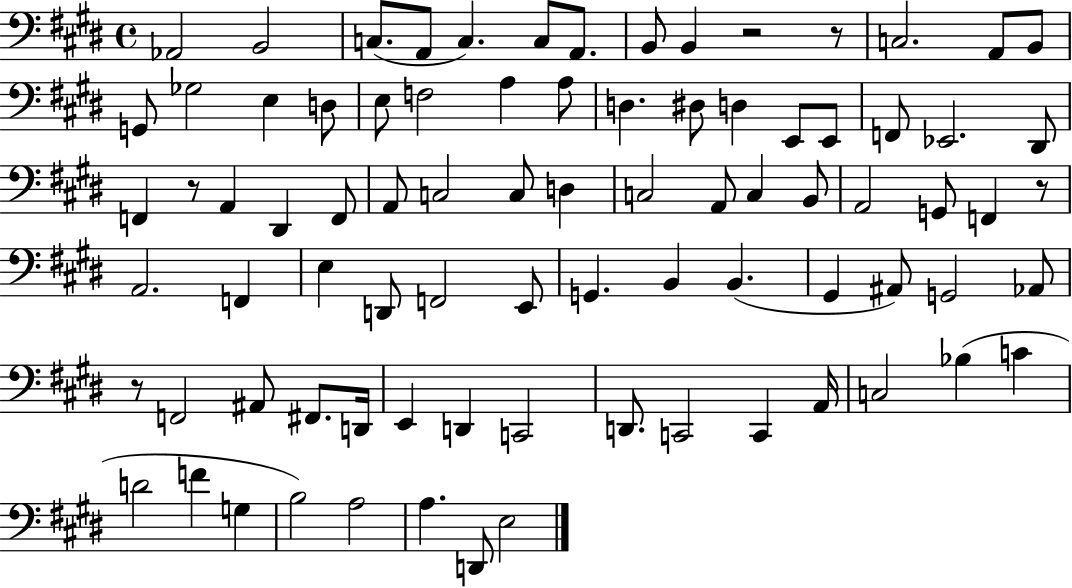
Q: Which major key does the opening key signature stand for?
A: E major